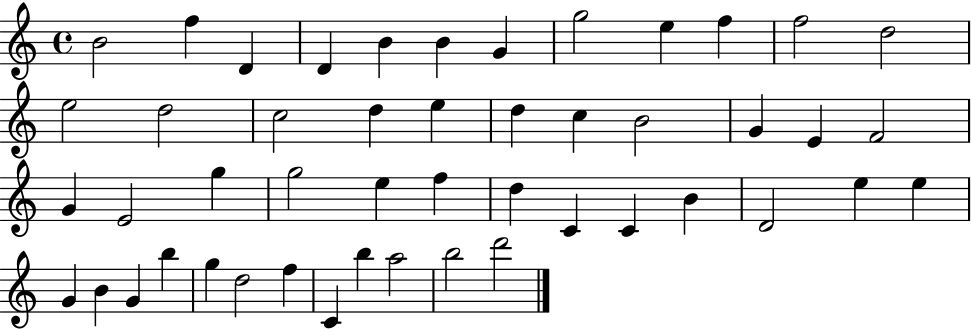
B4/h F5/q D4/q D4/q B4/q B4/q G4/q G5/h E5/q F5/q F5/h D5/h E5/h D5/h C5/h D5/q E5/q D5/q C5/q B4/h G4/q E4/q F4/h G4/q E4/h G5/q G5/h E5/q F5/q D5/q C4/q C4/q B4/q D4/h E5/q E5/q G4/q B4/q G4/q B5/q G5/q D5/h F5/q C4/q B5/q A5/h B5/h D6/h